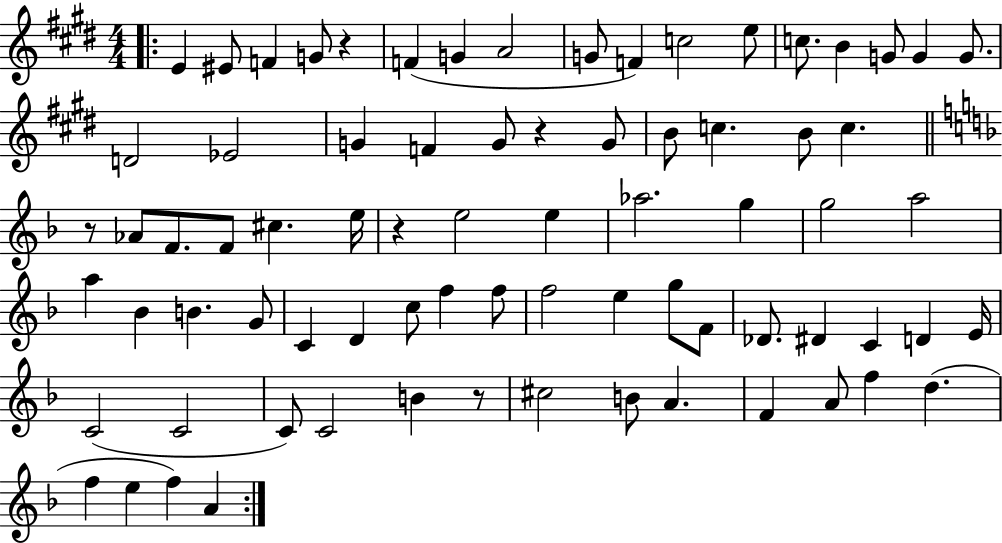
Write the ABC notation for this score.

X:1
T:
M:4/4
L:1/8
K:E
|: E2 ^E =F2 =G z2 | (=F2 =G2 A4 | =G =F2) =c4 e | =c3/2 B2 =G =G2 =G3/2 |
=D4 _E4 | =G2 =F2 =G z2 =G | B =c3 B =c3 ||
K:F
z _A F3/2 F ^c3 e/2 | z2 e4 e2 | _a6 g2 | g4 a4 |
a2 B2 =B3 G | C2 D2 c f2 f | f4 e2 g F | _D3/2 ^D2 C2 =D2 E/2 |
(C4 C4 | C) C4 =B2 z | ^c4 =B A3 | F2 A f2 (d3 |
f2 e2 f2) A2 :|